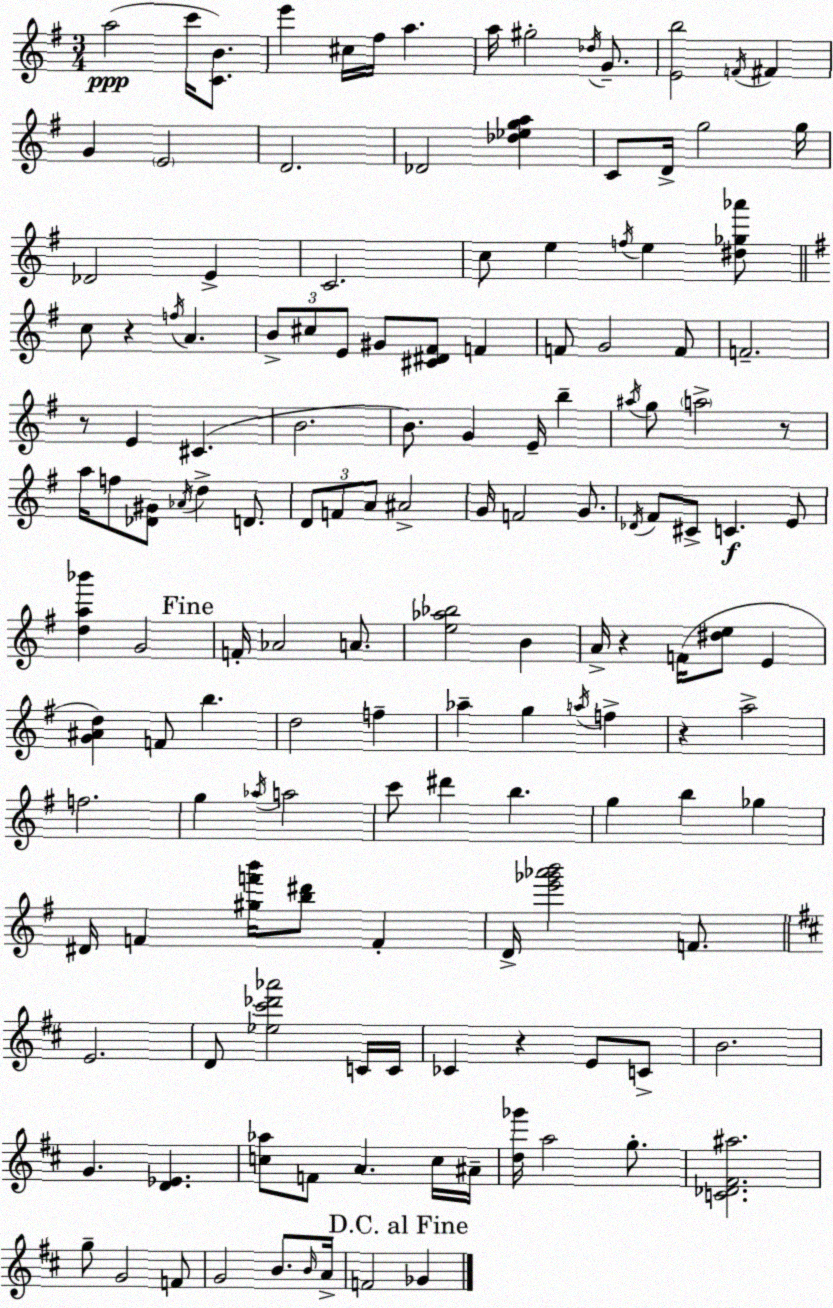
X:1
T:
M:3/4
L:1/8
K:G
(!ppp!a4 c'/2 [CB]3/2) | e'2 ^c/2 f/2 a3 | a/2 .^g4 {/_d/2} !tenuto!=G3/2 | [Eb]4 {/=F/2} ^F2 |
G2 E4 | D6 | _D4 [_d_ega]2 | C !accent!D/2 g4 g/2 |
_D4 !accent!E2 | C6 | c e2 {/=f/2} e2 [^d_g_a'] ||
K:Em
c z2 {/=f/2} A3 | (3!accent!B ^c E ^G [^C^DF] =F2 | =F G4 =F | !tenuto!=F6 |
z E2 (^C3 | B6 | B3/2) G2 !tenuto!E/2 !tenuto!b2 | {/^a/2} g !accent!=a4 z |
a/2 =f [_D^G] {/_A/2} !accent!=d2 =D3/2 | (3D =F A !accent!^A4 | G/2 =F4 G3/2 | {/_D/2} F !accent!^C !f!=C3 E |
[da_b']2 G4 "^Fine"| .=F/2 _A4 =A3/2 | [e_a_b]4 =B2 | !accent!A/2 z2 (=F/2 [^de] E2 |
[G^Ad]2) =F b3 | d4 !tenuto!=f2 | !tenuto!_a2 g2 {/=a/2} !accent!=f2 | z2 !accent!a4 |
=f6 | g2 {/_a/2} =a4 | c' ^d'2 b3 | g2 b2 _g2 |
^D/2 =F2 [^g=f'b']/2 [b^d'] .=F2 | !accent!D/2 [e'_g'_a'b']4 =F3/2 ||
K:Bm
E6 | D [_ec'_d'_a']4 =C/2 =C/2 | _C2 z2 E !accent!=C | B6 |
G3 [D_E]3 | [=c_a] =F =A3 =c/2 !tenuto!^A/2 | [d_g']/2 a4 .=g3/2 | [=C_DF^a]6 |
!tenuto!g G4 =F | G4 B3/2 {B/2} !accent!A/2 | =F4 _G2 "^D.C. al Fine"|]